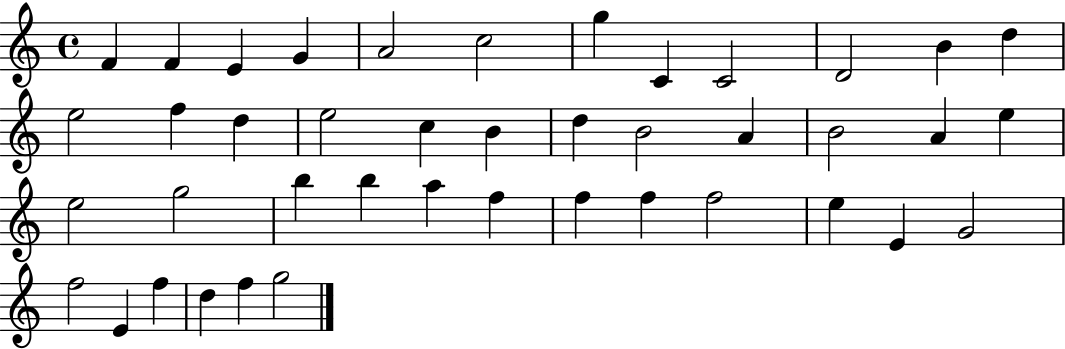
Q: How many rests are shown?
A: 0